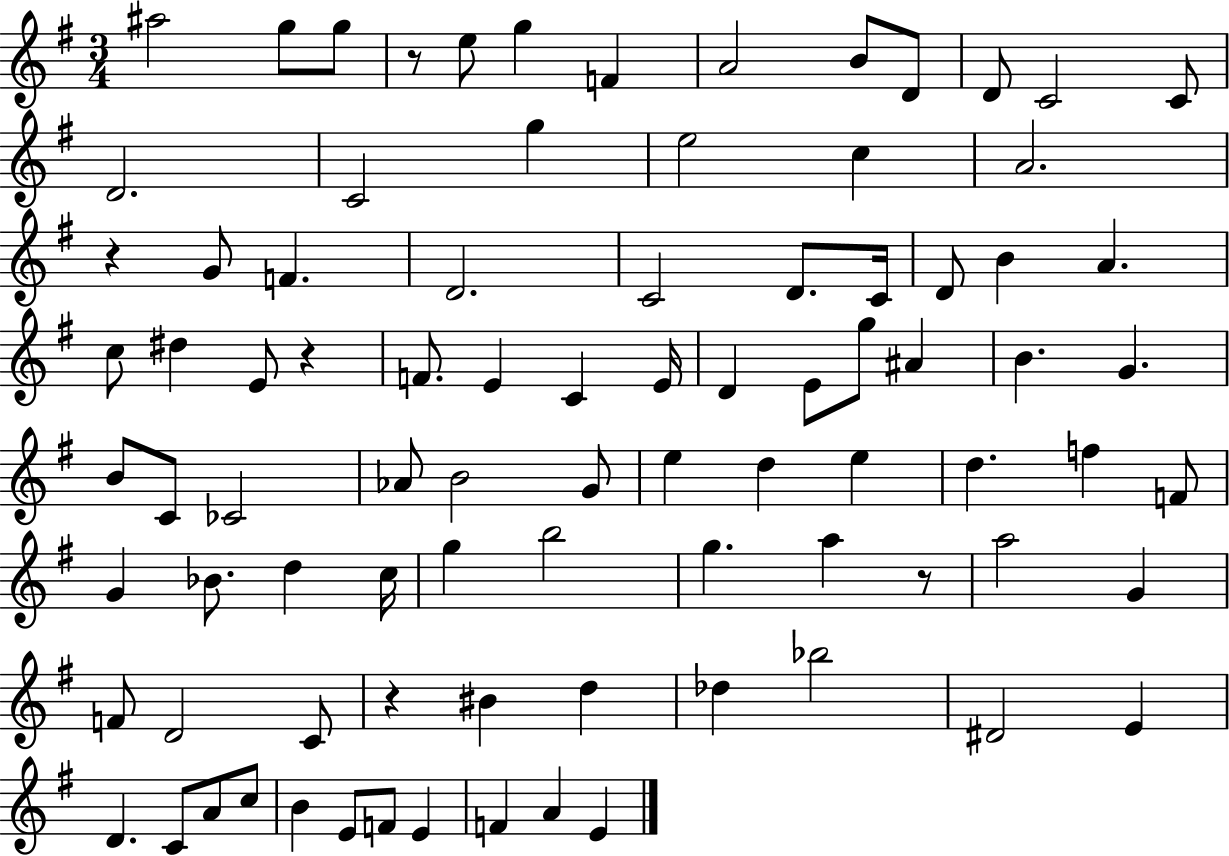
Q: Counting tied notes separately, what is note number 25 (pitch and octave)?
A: D4